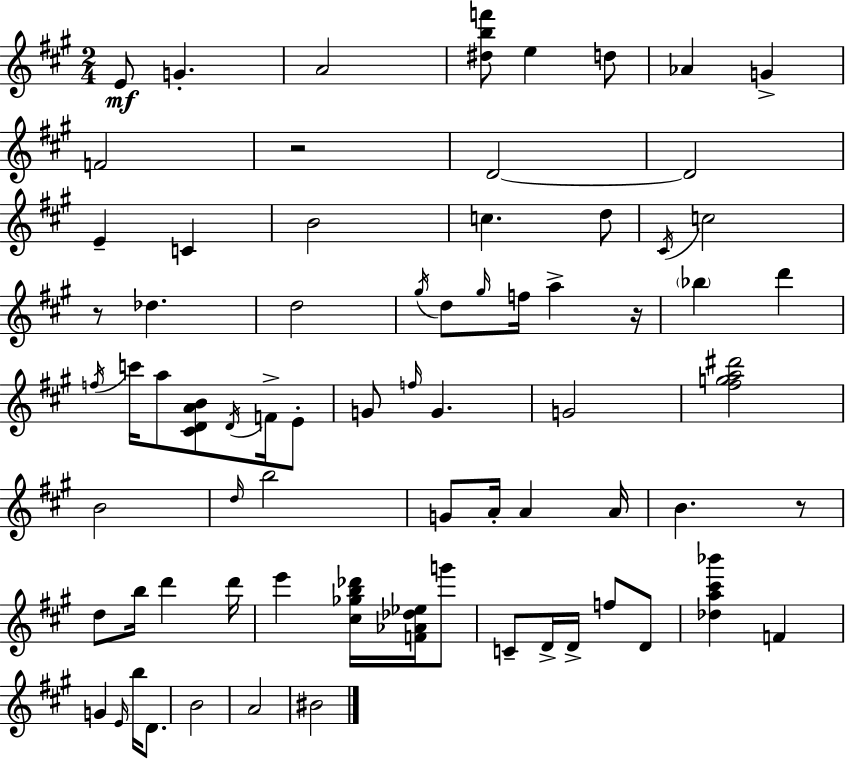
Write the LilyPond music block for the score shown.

{
  \clef treble
  \numericTimeSignature
  \time 2/4
  \key a \major
  e'8\mf g'4.-. | a'2 | <dis'' b'' f'''>8 e''4 d''8 | aes'4 g'4-> | \break f'2 | r2 | d'2~ | d'2 | \break e'4-- c'4 | b'2 | c''4. d''8 | \acciaccatura { cis'16 } c''2 | \break r8 des''4. | d''2 | \acciaccatura { gis''16 } d''8 \grace { gis''16 } f''16 a''4-> r16 | \parenthesize bes''4 d'''4 | \break \acciaccatura { f''16 } c'''16 a''8 <cis' d' a' b'>8 \acciaccatura { d'16 } f'16-> e'8-. | g'8 \grace { f''16 } g'4. | g'2 | <fis'' g'' a'' dis'''>2 | \break b'2 | \grace { d''16 } b''2 | g'8 a'16-. a'4 a'16 | b'4. r8 | \break d''8 b''16 d'''4 d'''16 | e'''4 <cis'' ges'' b'' des'''>16 <f' aes' des'' ees''>16 g'''8 | c'8-- d'16-> d'16-> f''8 d'8 | <des'' a'' cis''' bes'''>4 f'4 | \break g'4 \grace { e'16 } b''16 d'8. | b'2 | a'2 | bis'2 | \break \bar "|."
}